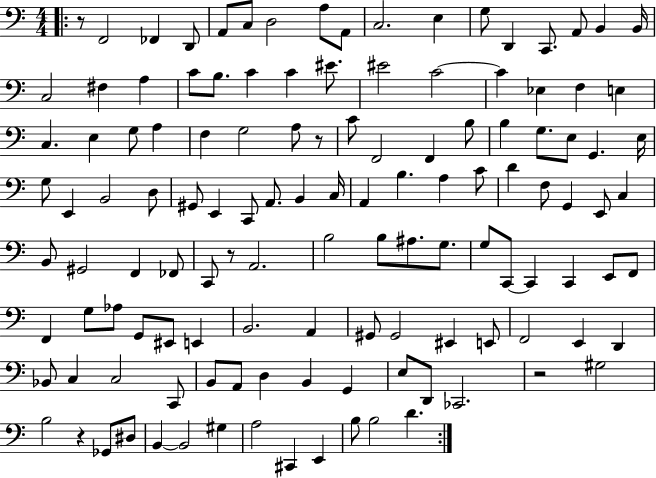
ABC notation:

X:1
T:
M:4/4
L:1/8
K:C clef=bass
|: z F,,4 _F,,2 D,, | A,, C, D,4 A, A,, | C,6 E,2 | G, D,,2 C,,3/2 A,, B,,2 B,,/2 |
C,4 ^F,2 A,2 | C B,3/2 C2 C2 ^E3/2 | ^E4 C4- | C2 _E,2 F,2 =E,2 |
C,3 E,2 G, A,2 | F,2 G,4 A, z | C F,,4 F,,2 B, | B,2 G,3/2 E, G,,3 E,/2 |
G, E,,2 B,,4 D, | ^G,, E,,2 C,, A,,3/2 B,,2 C,/2 | A,,2 B,3 A,2 C | D2 F, G,,2 E,, C,2 |
B,, ^G,,4 F,,2 _F,, | C,, z A,,6 | B,4 B, ^A,3/2 G,3/2 | G, C,,- C,,2 C,,2 E,, F,, |
F,,2 G, _A, G,, ^E,, =E,,2 | B,,6 A,,2 | ^G,, ^G,,4 ^E,,2 =E,, | F,,4 E,,2 D,,2 |
_B,, C,2 C,4 C,, | B,, A,, D,2 B,,2 G,,2 | E, D,, _C,,6 | z4 ^G,4 |
B,4 z2 _G,, ^D, | B,,2- B,,4 ^G,2 | A,4 ^C,,2 E,,2 | B, B,4 D3 :|